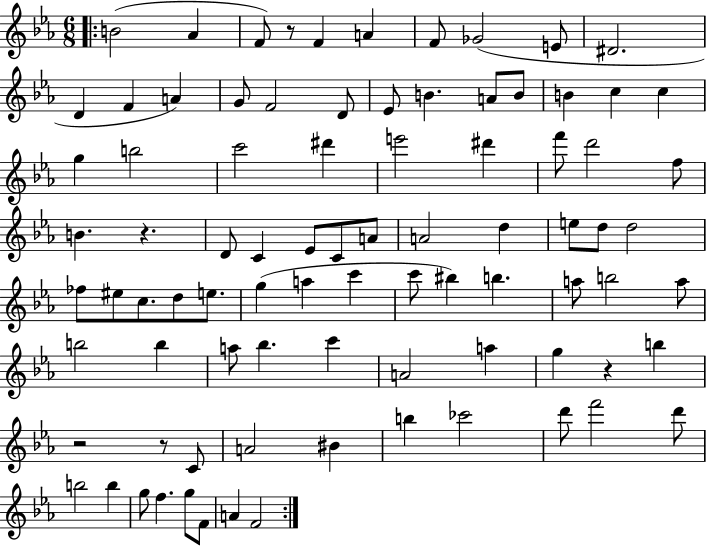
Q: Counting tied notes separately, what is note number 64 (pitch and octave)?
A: G5